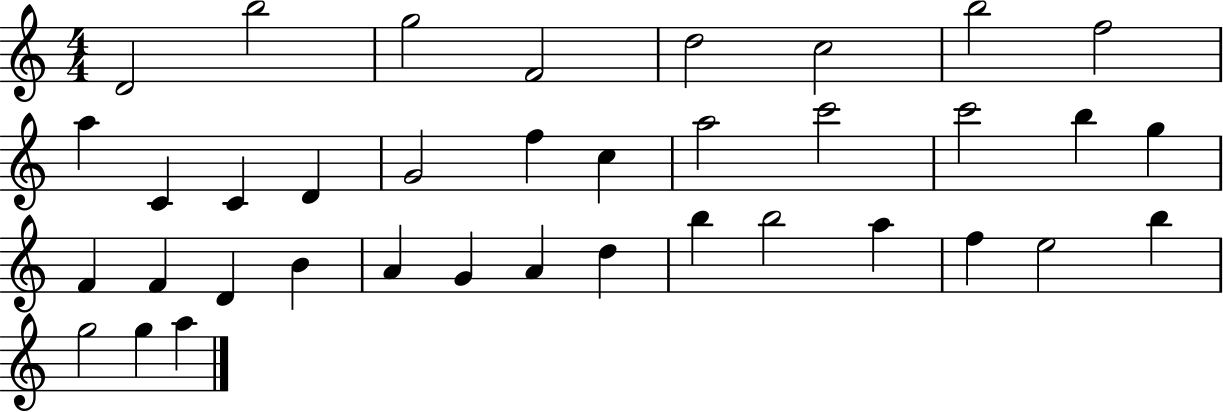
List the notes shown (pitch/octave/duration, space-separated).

D4/h B5/h G5/h F4/h D5/h C5/h B5/h F5/h A5/q C4/q C4/q D4/q G4/h F5/q C5/q A5/h C6/h C6/h B5/q G5/q F4/q F4/q D4/q B4/q A4/q G4/q A4/q D5/q B5/q B5/h A5/q F5/q E5/h B5/q G5/h G5/q A5/q